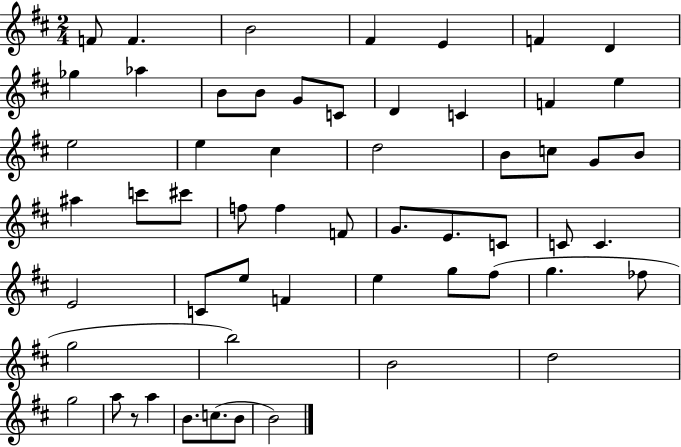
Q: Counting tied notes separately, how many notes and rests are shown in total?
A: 57